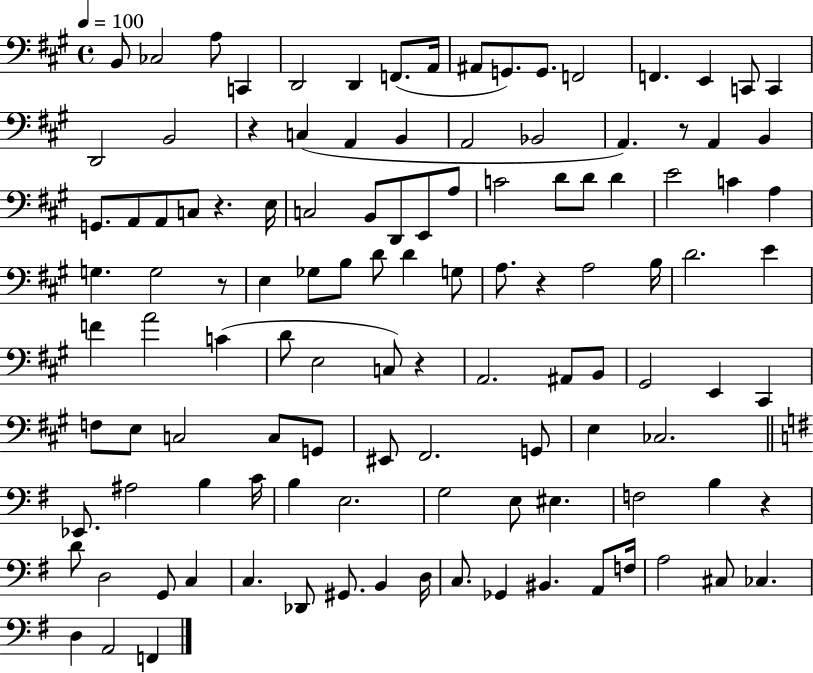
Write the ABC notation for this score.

X:1
T:
M:C
L:1/8
Q:1/4=100
K:A clef=bass
B,, _C,4 A, =C,,2 | D,,4 D,,2 (=F,,3/2 A,,/2 | ^A,, =G,,3/2) =G,,3/2 =F,,4 | =F,,3 E,,2 =C,, =C,,2 |
D,,4 B,,4 | z2 (=C,2 A,,2 B,,2 | A,,4 _B,,4 | A,,3) z A,,2 B,,2 |
=G,,3/2 A,, A,, =C, z3 E,/2 | =C,4 B,, D,, E,, A, | =C4 D D D2 | E4 =C2 A,2 |
=G,3 =G,4 z | E,2 _G, B, D D2 =G, | A,3/2 z2 A,4 B,/2 | D6 E2 |
=F2 A4 (=C2 | D E,4 =C,) z2 | A,,6 ^A,, B,, | G,,4 E,,2 C,,2 |
=F, E, =C,4 =C, =G,, | ^E,, F,,6 =G,, | E,2 _C,6 ||
K:Em clef=bass
_E,,3/2 ^A,4 B,2 C/2 | B,2 E,6 | G,4 E, ^E,3 | =F,4 B,2 z2 |
D D,4 G,, C,2 | C,3 _D,, ^G,,3/2 B,,2 =D,/2 | C,3/2 _G,,2 ^B,,3 A,, =F,/2 | A,4 ^C, _C,3 |
D,2 A,,4 =F,,2 |]